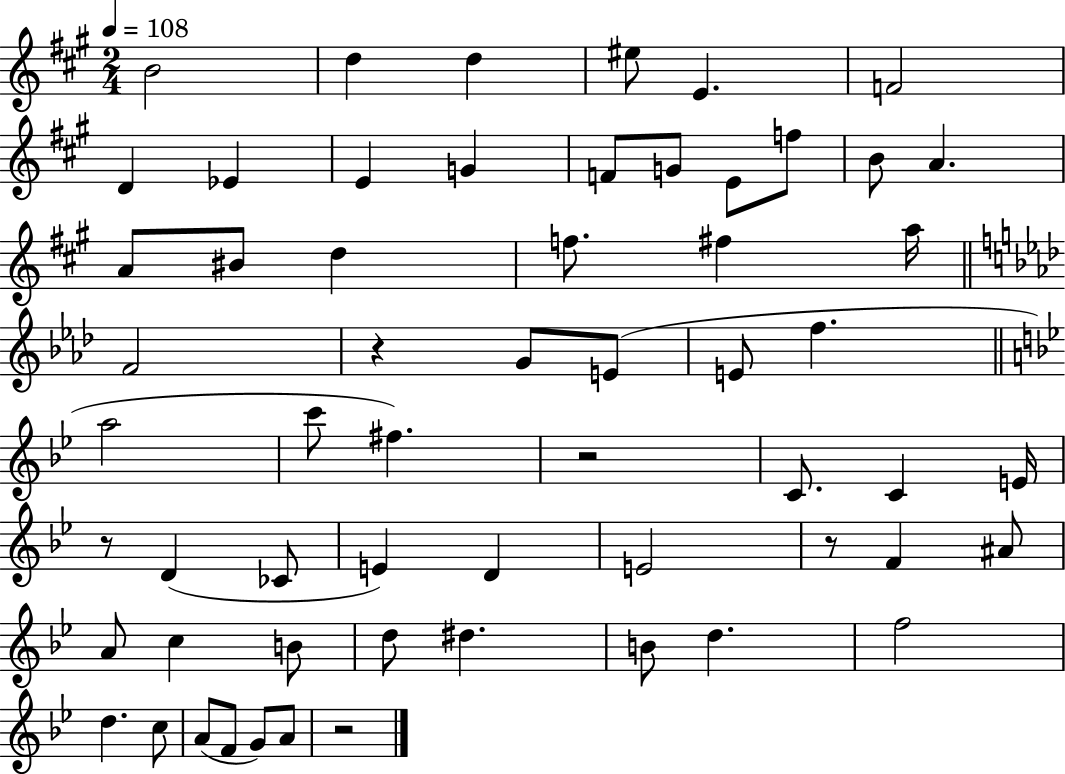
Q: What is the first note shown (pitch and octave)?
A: B4